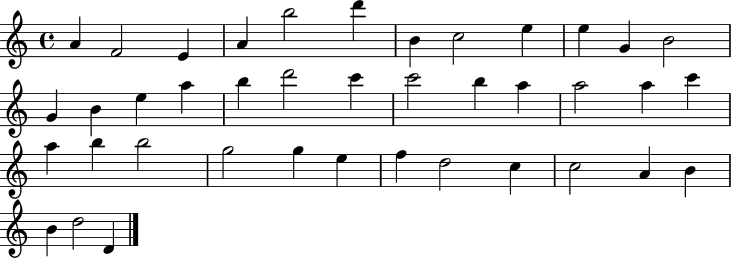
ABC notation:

X:1
T:
M:C
L:1/8
K:C
A2 F4 E2 | A2 b4 d'2 | B2 c4 e2 | e2 G2 B4 |
G2 B2 e2 a2 | b2 d'4 c'2 | c'4 b2 a2 | a4 a2 c'2 |
a2 b2 b4 | g4 g2 e2 | f2 d4 c2 | c4 A2 B2 |
B2 d4 D2 |]